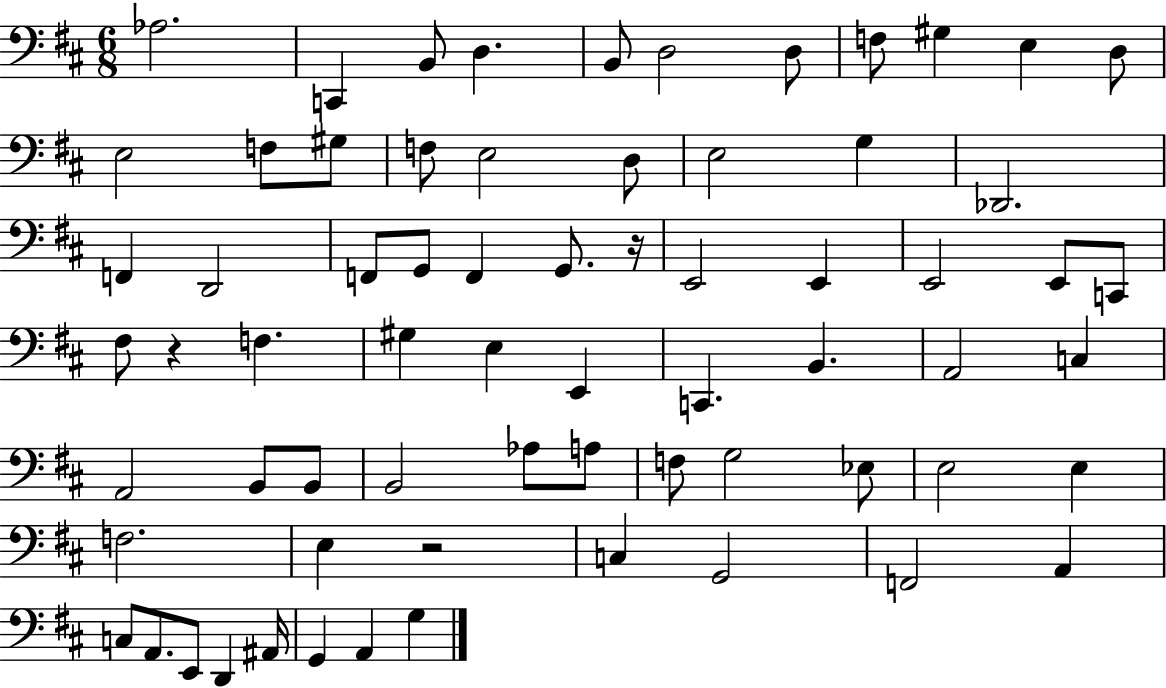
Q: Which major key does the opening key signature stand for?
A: D major